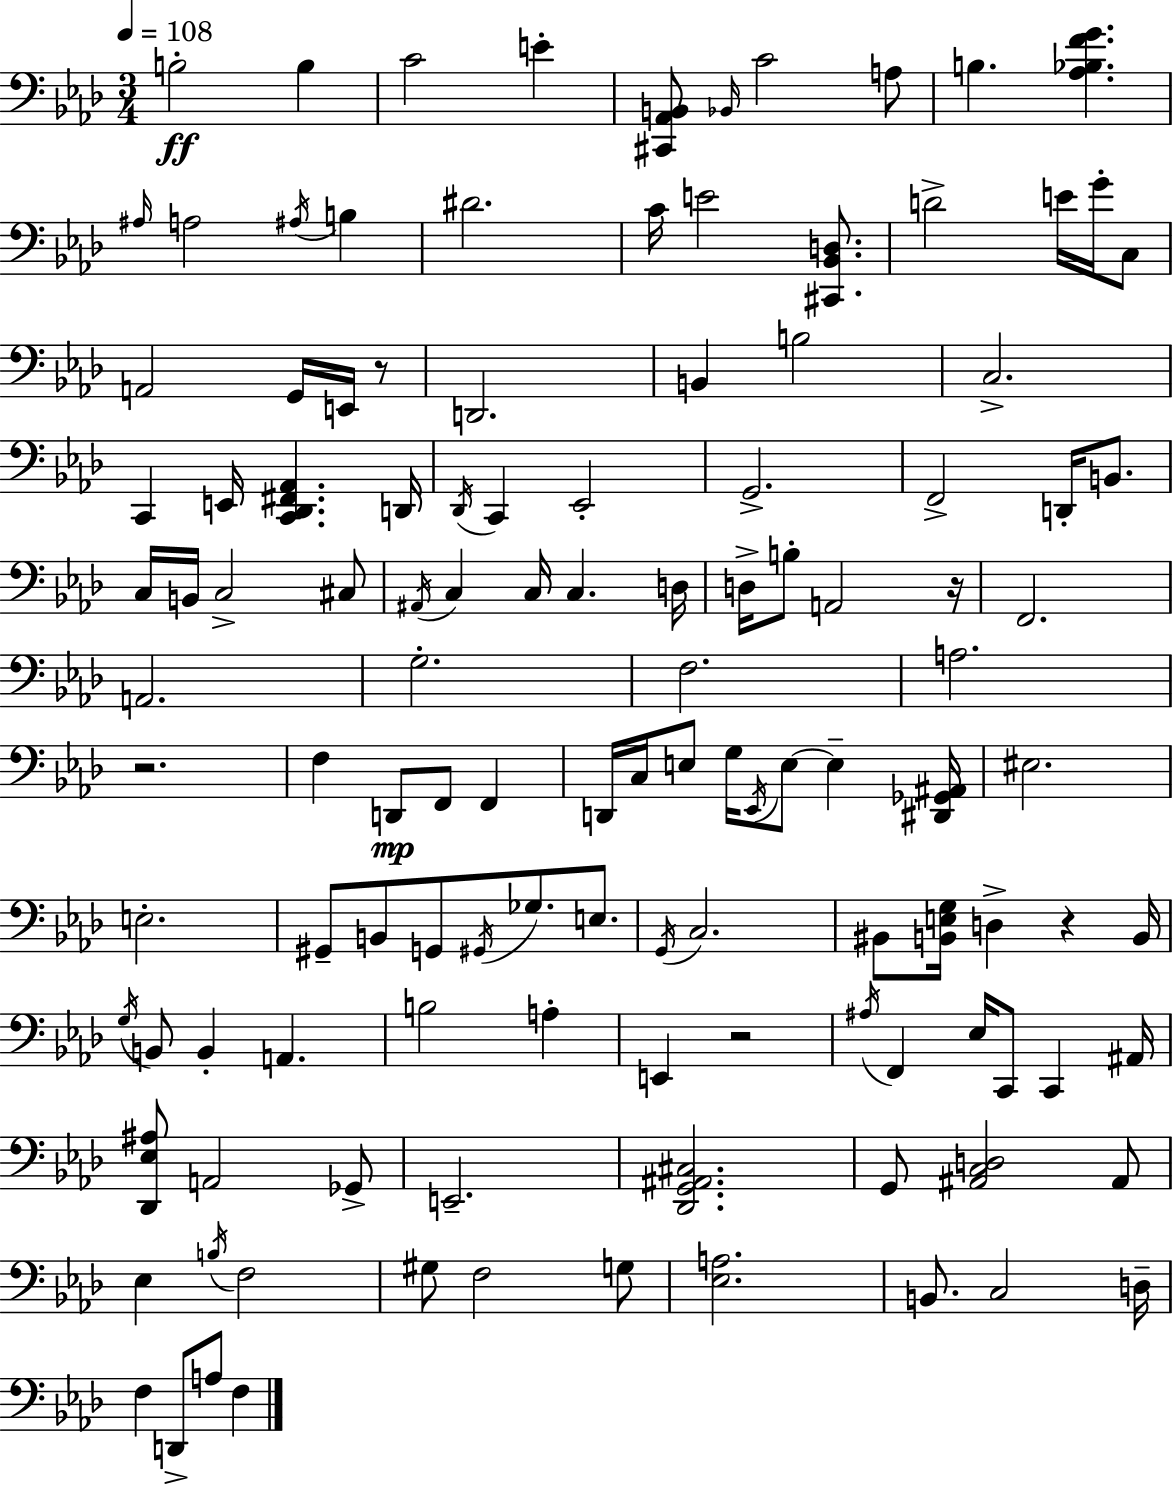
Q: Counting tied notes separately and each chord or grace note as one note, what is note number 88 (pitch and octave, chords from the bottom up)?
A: B3